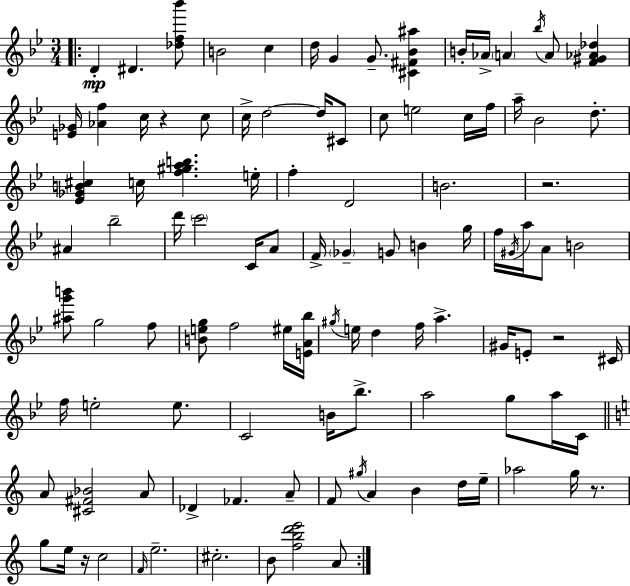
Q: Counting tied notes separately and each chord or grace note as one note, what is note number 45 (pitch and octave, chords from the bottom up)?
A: Gb4